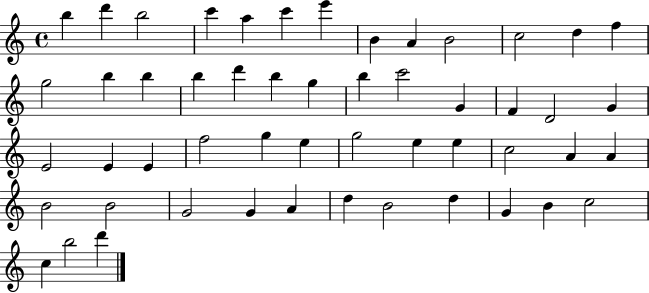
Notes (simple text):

B5/q D6/q B5/h C6/q A5/q C6/q E6/q B4/q A4/q B4/h C5/h D5/q F5/q G5/h B5/q B5/q B5/q D6/q B5/q G5/q B5/q C6/h G4/q F4/q D4/h G4/q E4/h E4/q E4/q F5/h G5/q E5/q G5/h E5/q E5/q C5/h A4/q A4/q B4/h B4/h G4/h G4/q A4/q D5/q B4/h D5/q G4/q B4/q C5/h C5/q B5/h D6/q